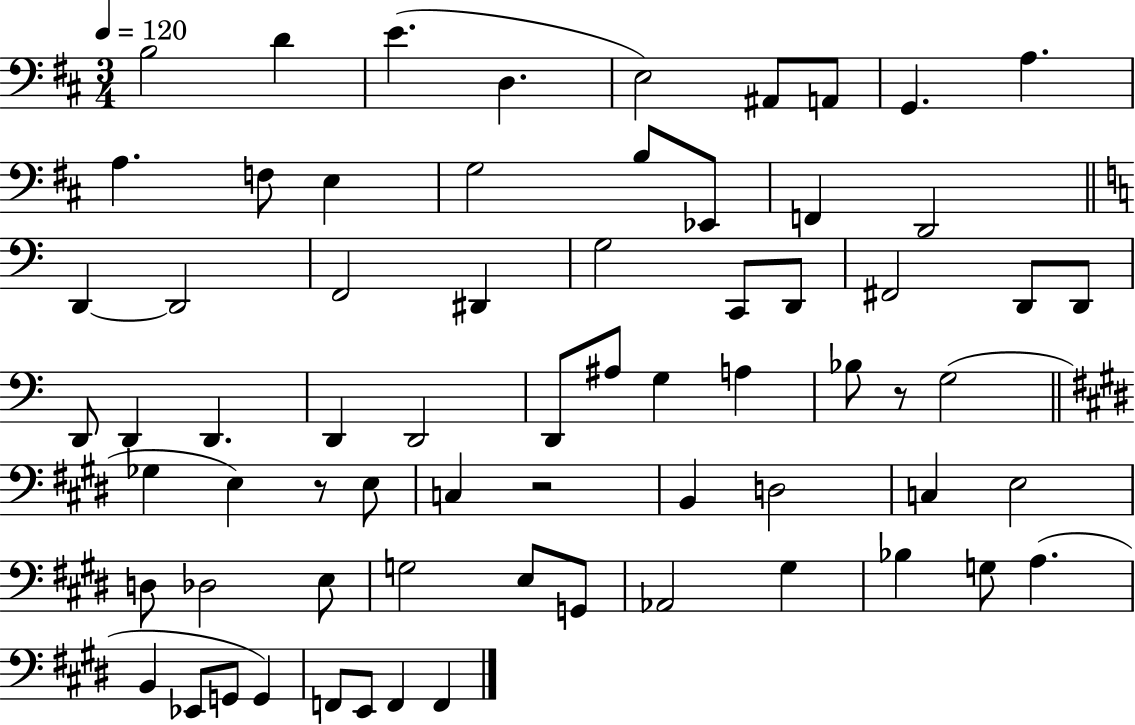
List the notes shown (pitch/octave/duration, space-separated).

B3/h D4/q E4/q. D3/q. E3/h A#2/e A2/e G2/q. A3/q. A3/q. F3/e E3/q G3/h B3/e Eb2/e F2/q D2/h D2/q D2/h F2/h D#2/q G3/h C2/e D2/e F#2/h D2/e D2/e D2/e D2/q D2/q. D2/q D2/h D2/e A#3/e G3/q A3/q Bb3/e R/e G3/h Gb3/q E3/q R/e E3/e C3/q R/h B2/q D3/h C3/q E3/h D3/e Db3/h E3/e G3/h E3/e G2/e Ab2/h G#3/q Bb3/q G3/e A3/q. B2/q Eb2/e G2/e G2/q F2/e E2/e F2/q F2/q